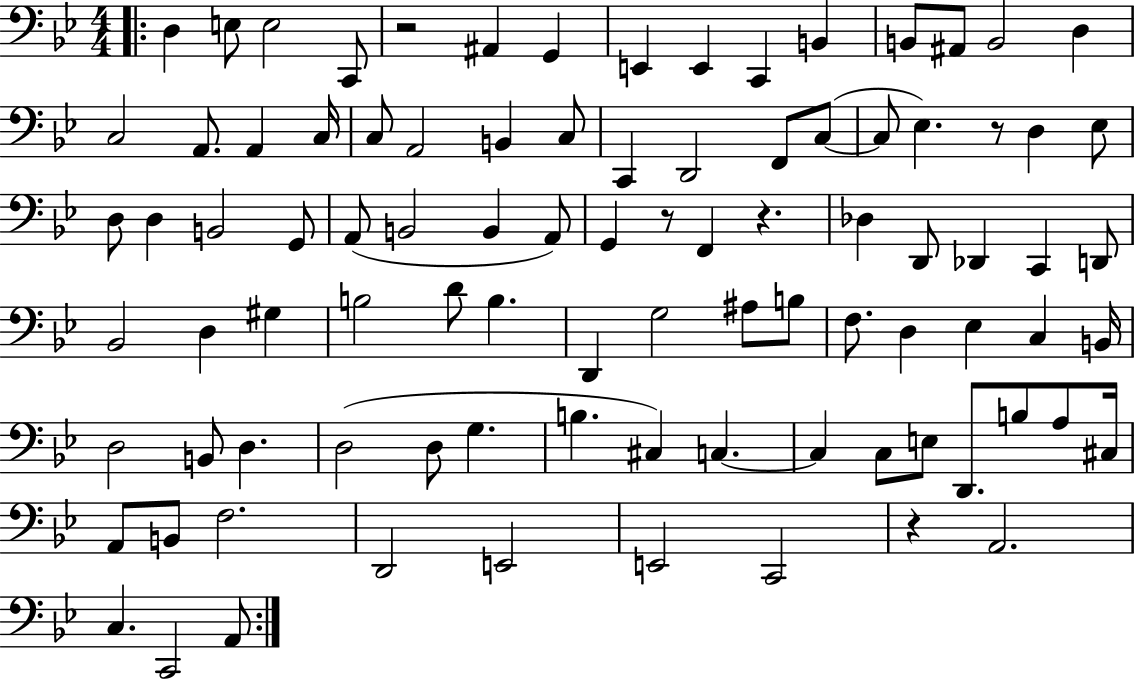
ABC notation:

X:1
T:
M:4/4
L:1/8
K:Bb clef=bass
|: D,2 =E, =E,4 C,, | z4 ^A,,2 G,,2 | =E,,2 =E,,2 C,,2 =B,,2 | =B,, ^A,, =B,,4 D,2 |
C,4 A,,3/2 A,,2 C,/2 | C, A,,4 =B,,2 C, | C,,2 D,,4 F,, (C,- | C, E,3) z D,2 E, |
D, D,2 =B,,4 G,, | (A,, =B,,4 =B,,2 A,,) | G,,2 z F,,2 z3 | _D,2 =D,, _D,,2 C,,2 =D,, |
B,,4 D,2 ^G,2 | =B,4 D =B,3 | D,,2 G,4 ^A, =B, | F,3/2 D,2 E,2 C,2 =B,,/2 |
D,4 =B,, D,3 | (D,4 D, G,3 | =B,3 ^C,2) =C,3- | C,2 C, =E, D,,3/2 =B, A, ^C,/2 |
A,, =B,, F,6 | D,,4 =E,,4 | =E,,4 C,,4 | z2 A,,6 |
C,3 C,,4 A,, :|